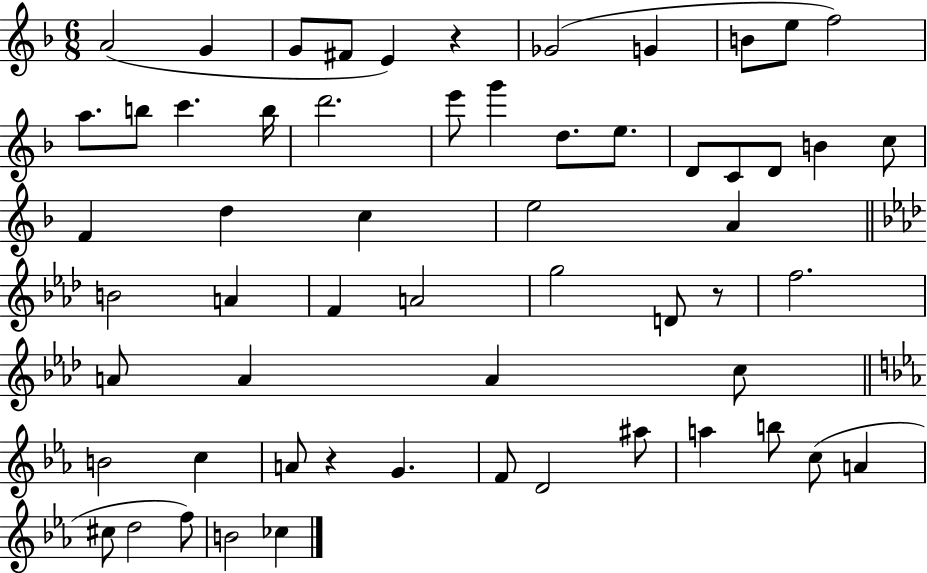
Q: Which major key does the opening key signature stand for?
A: F major